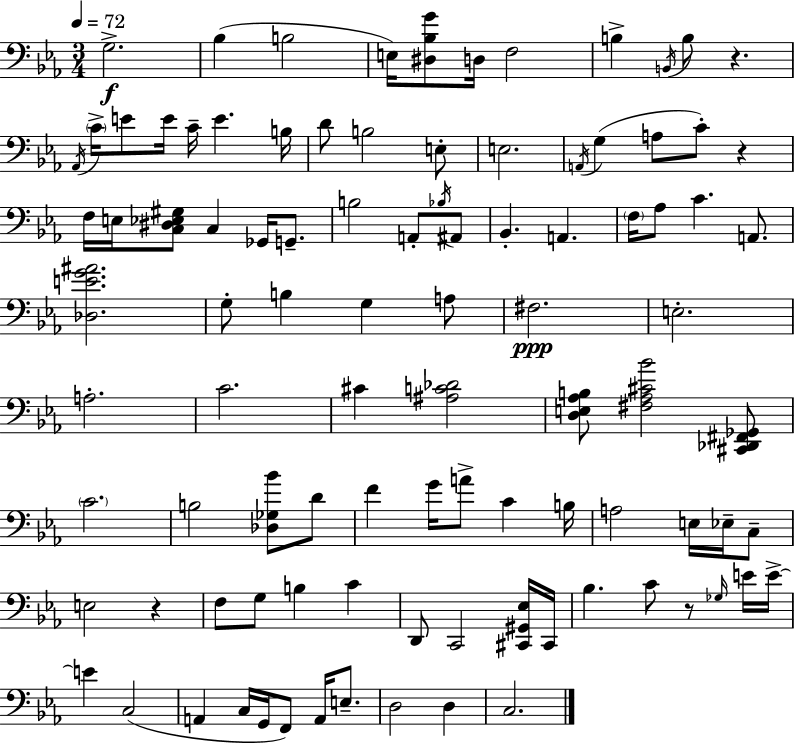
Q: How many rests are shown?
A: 4